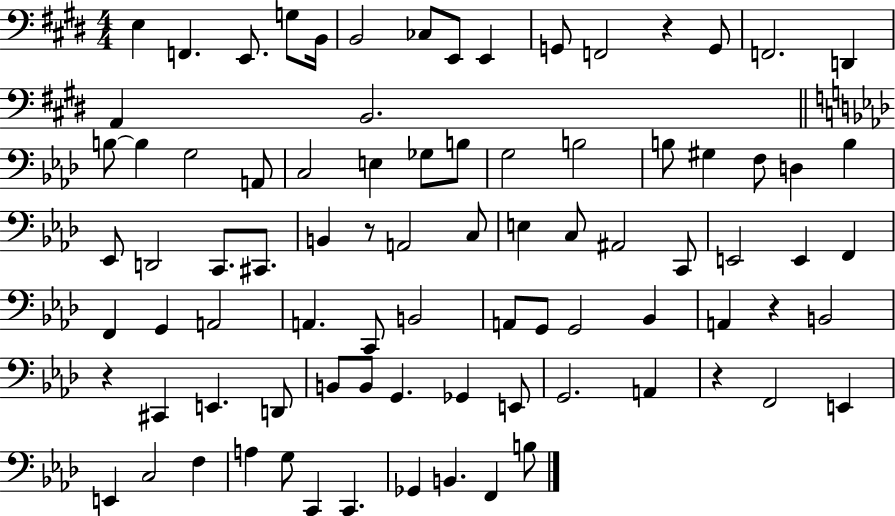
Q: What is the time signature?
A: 4/4